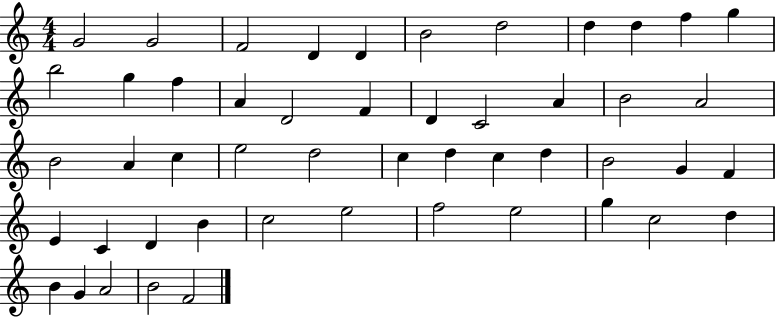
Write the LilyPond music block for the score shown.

{
  \clef treble
  \numericTimeSignature
  \time 4/4
  \key c \major
  g'2 g'2 | f'2 d'4 d'4 | b'2 d''2 | d''4 d''4 f''4 g''4 | \break b''2 g''4 f''4 | a'4 d'2 f'4 | d'4 c'2 a'4 | b'2 a'2 | \break b'2 a'4 c''4 | e''2 d''2 | c''4 d''4 c''4 d''4 | b'2 g'4 f'4 | \break e'4 c'4 d'4 b'4 | c''2 e''2 | f''2 e''2 | g''4 c''2 d''4 | \break b'4 g'4 a'2 | b'2 f'2 | \bar "|."
}